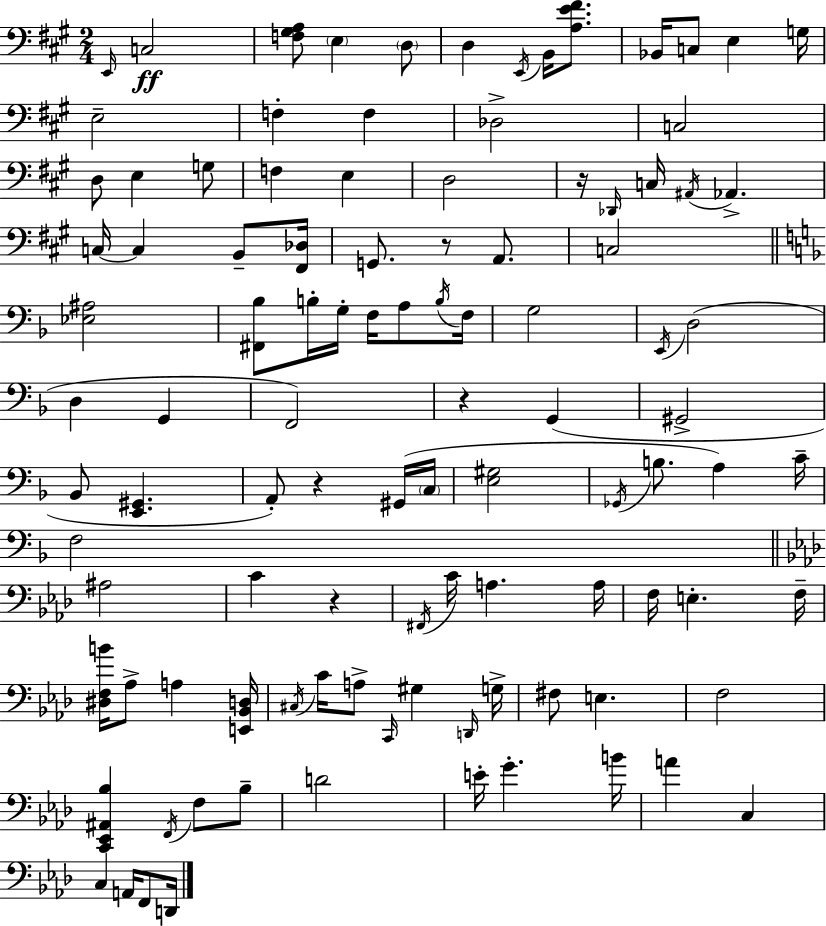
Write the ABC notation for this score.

X:1
T:
M:2/4
L:1/8
K:A clef=bass
{E,,/2} !ff!=C,4 | [=F,G,A,] E,2 D, | D,2 {/E,,/2} B,,/2 [A,EF]3/2 | _B,,/2 =C, E,2 =G,/2 |
!tenuto!E,4 | .=F,2 =F,2 | !accent!_D,4 | =C,4 |
D, E,2 =G, | =F,2 E,2 | D,4 | z/2 {_D,,/2} =C,/2 {/^A,,/2} !accent!_A,,3 |
=C,/2- =C,2 !tenuto!B,, [F,,_D,]/2 | =G,,3/2 z A,,3/2 | =C,4 ||
K:F clef=bass
[_E,^A,]4 | [^F,,B,] .=B,/2 .G,/2 =F,/2 A, {/=B,/2} =F,/2 | G,4 | {/E,,/2} (D,4 |
D,2 G,,2 | F,,4) | z2 (G,,2 | !accent!^G,,4 |
B,, [E,,^G,,]3 | .A,,) z2 (^G,,/2 C,/2 | [E,^G,]4 | {/_G,,/2} =B,3/2 A,2) !tenuto!C/2 |
F,4 ||
K:Ab clef=bass
^A,4 | C2 z2 | {/^F,,/2} C/2 =A,3 =A,/2 | F,/2 .=E,3 !tenuto!F,/2 |
[^D,F,=B]/2 !accent!A, =A,2 [=E,,_B,,=D,]/2 | {/^C,/2} =C/2 !accent!=A, {=C,,/2} ^G,2 {=D,,/2} !accent!=G,/2 | ^F, =E,3 | F,4 |
[C,,E,,^A,,B,]2 {/F,,/2} F, !tenuto!B, | =D4 | .=E/2 .G3 =B/2 | =A2 C,2 |
C,2 =A,,/2 F,, =D,,/2 |]